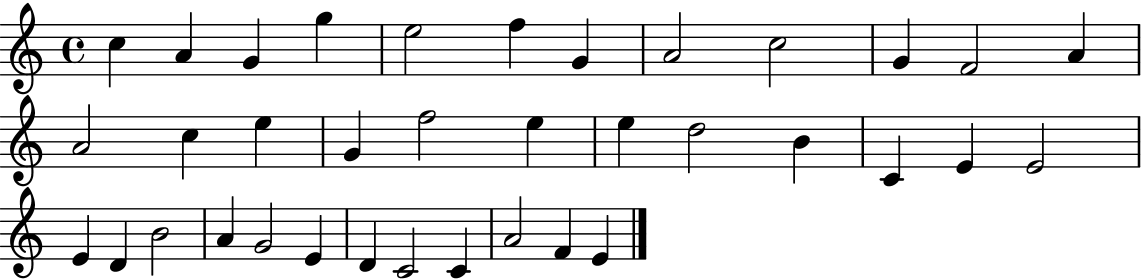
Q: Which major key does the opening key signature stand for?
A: C major